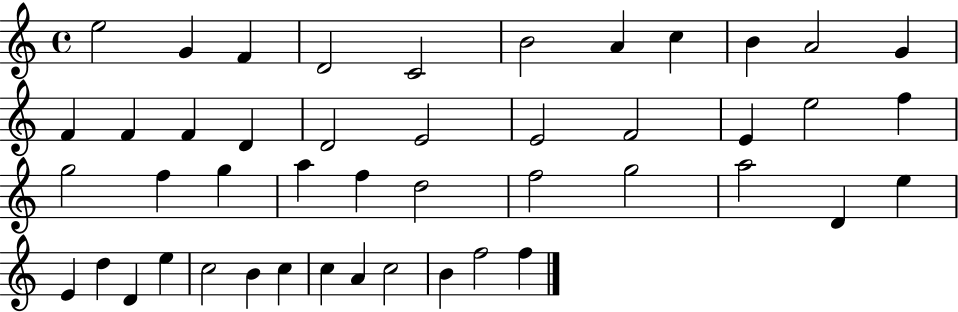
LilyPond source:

{
  \clef treble
  \time 4/4
  \defaultTimeSignature
  \key c \major
  e''2 g'4 f'4 | d'2 c'2 | b'2 a'4 c''4 | b'4 a'2 g'4 | \break f'4 f'4 f'4 d'4 | d'2 e'2 | e'2 f'2 | e'4 e''2 f''4 | \break g''2 f''4 g''4 | a''4 f''4 d''2 | f''2 g''2 | a''2 d'4 e''4 | \break e'4 d''4 d'4 e''4 | c''2 b'4 c''4 | c''4 a'4 c''2 | b'4 f''2 f''4 | \break \bar "|."
}